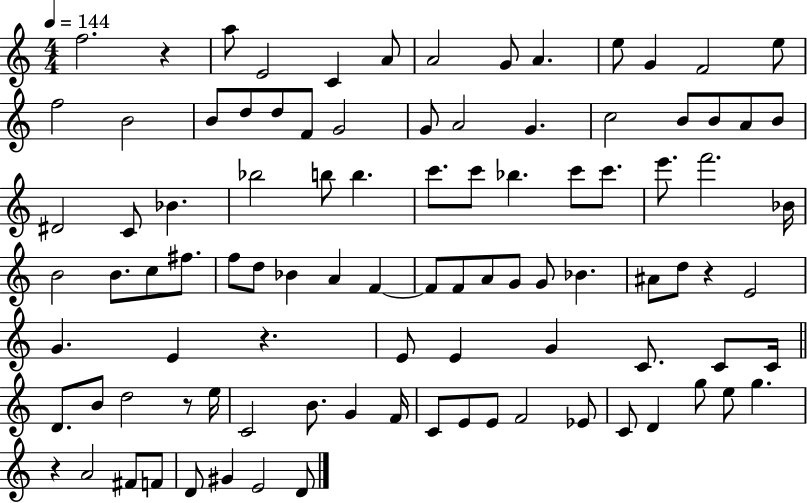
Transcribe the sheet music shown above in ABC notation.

X:1
T:
M:4/4
L:1/8
Q:1/4=144
K:C
f6 z2 | a E4 C2 A | A4 G A3 | e G2 F4 e |
f4 B4 | B d d F G4 | G A4 G3 | c4 B B A B |
^D4 C _B3 | _b4 =b =b3 | c'3/2 c' _b3 c' c'3/2 | e'3/2 f'6 _B/2 |
B4 B3/2 c ^f3/2 | f d _B2 A2 F2- | F F A G G _B3 | ^A d z2 E4 |
G3 E2 z3 | E E2 G2 C3/2 C C/2 ||
K:Am
D3/2 B d4 z e/2 | C4 B3/2 G2 F/2 | C E E F4 _E | C D2 g e g3 |
z2 A4 ^F =F | D ^G2 E4 D |]